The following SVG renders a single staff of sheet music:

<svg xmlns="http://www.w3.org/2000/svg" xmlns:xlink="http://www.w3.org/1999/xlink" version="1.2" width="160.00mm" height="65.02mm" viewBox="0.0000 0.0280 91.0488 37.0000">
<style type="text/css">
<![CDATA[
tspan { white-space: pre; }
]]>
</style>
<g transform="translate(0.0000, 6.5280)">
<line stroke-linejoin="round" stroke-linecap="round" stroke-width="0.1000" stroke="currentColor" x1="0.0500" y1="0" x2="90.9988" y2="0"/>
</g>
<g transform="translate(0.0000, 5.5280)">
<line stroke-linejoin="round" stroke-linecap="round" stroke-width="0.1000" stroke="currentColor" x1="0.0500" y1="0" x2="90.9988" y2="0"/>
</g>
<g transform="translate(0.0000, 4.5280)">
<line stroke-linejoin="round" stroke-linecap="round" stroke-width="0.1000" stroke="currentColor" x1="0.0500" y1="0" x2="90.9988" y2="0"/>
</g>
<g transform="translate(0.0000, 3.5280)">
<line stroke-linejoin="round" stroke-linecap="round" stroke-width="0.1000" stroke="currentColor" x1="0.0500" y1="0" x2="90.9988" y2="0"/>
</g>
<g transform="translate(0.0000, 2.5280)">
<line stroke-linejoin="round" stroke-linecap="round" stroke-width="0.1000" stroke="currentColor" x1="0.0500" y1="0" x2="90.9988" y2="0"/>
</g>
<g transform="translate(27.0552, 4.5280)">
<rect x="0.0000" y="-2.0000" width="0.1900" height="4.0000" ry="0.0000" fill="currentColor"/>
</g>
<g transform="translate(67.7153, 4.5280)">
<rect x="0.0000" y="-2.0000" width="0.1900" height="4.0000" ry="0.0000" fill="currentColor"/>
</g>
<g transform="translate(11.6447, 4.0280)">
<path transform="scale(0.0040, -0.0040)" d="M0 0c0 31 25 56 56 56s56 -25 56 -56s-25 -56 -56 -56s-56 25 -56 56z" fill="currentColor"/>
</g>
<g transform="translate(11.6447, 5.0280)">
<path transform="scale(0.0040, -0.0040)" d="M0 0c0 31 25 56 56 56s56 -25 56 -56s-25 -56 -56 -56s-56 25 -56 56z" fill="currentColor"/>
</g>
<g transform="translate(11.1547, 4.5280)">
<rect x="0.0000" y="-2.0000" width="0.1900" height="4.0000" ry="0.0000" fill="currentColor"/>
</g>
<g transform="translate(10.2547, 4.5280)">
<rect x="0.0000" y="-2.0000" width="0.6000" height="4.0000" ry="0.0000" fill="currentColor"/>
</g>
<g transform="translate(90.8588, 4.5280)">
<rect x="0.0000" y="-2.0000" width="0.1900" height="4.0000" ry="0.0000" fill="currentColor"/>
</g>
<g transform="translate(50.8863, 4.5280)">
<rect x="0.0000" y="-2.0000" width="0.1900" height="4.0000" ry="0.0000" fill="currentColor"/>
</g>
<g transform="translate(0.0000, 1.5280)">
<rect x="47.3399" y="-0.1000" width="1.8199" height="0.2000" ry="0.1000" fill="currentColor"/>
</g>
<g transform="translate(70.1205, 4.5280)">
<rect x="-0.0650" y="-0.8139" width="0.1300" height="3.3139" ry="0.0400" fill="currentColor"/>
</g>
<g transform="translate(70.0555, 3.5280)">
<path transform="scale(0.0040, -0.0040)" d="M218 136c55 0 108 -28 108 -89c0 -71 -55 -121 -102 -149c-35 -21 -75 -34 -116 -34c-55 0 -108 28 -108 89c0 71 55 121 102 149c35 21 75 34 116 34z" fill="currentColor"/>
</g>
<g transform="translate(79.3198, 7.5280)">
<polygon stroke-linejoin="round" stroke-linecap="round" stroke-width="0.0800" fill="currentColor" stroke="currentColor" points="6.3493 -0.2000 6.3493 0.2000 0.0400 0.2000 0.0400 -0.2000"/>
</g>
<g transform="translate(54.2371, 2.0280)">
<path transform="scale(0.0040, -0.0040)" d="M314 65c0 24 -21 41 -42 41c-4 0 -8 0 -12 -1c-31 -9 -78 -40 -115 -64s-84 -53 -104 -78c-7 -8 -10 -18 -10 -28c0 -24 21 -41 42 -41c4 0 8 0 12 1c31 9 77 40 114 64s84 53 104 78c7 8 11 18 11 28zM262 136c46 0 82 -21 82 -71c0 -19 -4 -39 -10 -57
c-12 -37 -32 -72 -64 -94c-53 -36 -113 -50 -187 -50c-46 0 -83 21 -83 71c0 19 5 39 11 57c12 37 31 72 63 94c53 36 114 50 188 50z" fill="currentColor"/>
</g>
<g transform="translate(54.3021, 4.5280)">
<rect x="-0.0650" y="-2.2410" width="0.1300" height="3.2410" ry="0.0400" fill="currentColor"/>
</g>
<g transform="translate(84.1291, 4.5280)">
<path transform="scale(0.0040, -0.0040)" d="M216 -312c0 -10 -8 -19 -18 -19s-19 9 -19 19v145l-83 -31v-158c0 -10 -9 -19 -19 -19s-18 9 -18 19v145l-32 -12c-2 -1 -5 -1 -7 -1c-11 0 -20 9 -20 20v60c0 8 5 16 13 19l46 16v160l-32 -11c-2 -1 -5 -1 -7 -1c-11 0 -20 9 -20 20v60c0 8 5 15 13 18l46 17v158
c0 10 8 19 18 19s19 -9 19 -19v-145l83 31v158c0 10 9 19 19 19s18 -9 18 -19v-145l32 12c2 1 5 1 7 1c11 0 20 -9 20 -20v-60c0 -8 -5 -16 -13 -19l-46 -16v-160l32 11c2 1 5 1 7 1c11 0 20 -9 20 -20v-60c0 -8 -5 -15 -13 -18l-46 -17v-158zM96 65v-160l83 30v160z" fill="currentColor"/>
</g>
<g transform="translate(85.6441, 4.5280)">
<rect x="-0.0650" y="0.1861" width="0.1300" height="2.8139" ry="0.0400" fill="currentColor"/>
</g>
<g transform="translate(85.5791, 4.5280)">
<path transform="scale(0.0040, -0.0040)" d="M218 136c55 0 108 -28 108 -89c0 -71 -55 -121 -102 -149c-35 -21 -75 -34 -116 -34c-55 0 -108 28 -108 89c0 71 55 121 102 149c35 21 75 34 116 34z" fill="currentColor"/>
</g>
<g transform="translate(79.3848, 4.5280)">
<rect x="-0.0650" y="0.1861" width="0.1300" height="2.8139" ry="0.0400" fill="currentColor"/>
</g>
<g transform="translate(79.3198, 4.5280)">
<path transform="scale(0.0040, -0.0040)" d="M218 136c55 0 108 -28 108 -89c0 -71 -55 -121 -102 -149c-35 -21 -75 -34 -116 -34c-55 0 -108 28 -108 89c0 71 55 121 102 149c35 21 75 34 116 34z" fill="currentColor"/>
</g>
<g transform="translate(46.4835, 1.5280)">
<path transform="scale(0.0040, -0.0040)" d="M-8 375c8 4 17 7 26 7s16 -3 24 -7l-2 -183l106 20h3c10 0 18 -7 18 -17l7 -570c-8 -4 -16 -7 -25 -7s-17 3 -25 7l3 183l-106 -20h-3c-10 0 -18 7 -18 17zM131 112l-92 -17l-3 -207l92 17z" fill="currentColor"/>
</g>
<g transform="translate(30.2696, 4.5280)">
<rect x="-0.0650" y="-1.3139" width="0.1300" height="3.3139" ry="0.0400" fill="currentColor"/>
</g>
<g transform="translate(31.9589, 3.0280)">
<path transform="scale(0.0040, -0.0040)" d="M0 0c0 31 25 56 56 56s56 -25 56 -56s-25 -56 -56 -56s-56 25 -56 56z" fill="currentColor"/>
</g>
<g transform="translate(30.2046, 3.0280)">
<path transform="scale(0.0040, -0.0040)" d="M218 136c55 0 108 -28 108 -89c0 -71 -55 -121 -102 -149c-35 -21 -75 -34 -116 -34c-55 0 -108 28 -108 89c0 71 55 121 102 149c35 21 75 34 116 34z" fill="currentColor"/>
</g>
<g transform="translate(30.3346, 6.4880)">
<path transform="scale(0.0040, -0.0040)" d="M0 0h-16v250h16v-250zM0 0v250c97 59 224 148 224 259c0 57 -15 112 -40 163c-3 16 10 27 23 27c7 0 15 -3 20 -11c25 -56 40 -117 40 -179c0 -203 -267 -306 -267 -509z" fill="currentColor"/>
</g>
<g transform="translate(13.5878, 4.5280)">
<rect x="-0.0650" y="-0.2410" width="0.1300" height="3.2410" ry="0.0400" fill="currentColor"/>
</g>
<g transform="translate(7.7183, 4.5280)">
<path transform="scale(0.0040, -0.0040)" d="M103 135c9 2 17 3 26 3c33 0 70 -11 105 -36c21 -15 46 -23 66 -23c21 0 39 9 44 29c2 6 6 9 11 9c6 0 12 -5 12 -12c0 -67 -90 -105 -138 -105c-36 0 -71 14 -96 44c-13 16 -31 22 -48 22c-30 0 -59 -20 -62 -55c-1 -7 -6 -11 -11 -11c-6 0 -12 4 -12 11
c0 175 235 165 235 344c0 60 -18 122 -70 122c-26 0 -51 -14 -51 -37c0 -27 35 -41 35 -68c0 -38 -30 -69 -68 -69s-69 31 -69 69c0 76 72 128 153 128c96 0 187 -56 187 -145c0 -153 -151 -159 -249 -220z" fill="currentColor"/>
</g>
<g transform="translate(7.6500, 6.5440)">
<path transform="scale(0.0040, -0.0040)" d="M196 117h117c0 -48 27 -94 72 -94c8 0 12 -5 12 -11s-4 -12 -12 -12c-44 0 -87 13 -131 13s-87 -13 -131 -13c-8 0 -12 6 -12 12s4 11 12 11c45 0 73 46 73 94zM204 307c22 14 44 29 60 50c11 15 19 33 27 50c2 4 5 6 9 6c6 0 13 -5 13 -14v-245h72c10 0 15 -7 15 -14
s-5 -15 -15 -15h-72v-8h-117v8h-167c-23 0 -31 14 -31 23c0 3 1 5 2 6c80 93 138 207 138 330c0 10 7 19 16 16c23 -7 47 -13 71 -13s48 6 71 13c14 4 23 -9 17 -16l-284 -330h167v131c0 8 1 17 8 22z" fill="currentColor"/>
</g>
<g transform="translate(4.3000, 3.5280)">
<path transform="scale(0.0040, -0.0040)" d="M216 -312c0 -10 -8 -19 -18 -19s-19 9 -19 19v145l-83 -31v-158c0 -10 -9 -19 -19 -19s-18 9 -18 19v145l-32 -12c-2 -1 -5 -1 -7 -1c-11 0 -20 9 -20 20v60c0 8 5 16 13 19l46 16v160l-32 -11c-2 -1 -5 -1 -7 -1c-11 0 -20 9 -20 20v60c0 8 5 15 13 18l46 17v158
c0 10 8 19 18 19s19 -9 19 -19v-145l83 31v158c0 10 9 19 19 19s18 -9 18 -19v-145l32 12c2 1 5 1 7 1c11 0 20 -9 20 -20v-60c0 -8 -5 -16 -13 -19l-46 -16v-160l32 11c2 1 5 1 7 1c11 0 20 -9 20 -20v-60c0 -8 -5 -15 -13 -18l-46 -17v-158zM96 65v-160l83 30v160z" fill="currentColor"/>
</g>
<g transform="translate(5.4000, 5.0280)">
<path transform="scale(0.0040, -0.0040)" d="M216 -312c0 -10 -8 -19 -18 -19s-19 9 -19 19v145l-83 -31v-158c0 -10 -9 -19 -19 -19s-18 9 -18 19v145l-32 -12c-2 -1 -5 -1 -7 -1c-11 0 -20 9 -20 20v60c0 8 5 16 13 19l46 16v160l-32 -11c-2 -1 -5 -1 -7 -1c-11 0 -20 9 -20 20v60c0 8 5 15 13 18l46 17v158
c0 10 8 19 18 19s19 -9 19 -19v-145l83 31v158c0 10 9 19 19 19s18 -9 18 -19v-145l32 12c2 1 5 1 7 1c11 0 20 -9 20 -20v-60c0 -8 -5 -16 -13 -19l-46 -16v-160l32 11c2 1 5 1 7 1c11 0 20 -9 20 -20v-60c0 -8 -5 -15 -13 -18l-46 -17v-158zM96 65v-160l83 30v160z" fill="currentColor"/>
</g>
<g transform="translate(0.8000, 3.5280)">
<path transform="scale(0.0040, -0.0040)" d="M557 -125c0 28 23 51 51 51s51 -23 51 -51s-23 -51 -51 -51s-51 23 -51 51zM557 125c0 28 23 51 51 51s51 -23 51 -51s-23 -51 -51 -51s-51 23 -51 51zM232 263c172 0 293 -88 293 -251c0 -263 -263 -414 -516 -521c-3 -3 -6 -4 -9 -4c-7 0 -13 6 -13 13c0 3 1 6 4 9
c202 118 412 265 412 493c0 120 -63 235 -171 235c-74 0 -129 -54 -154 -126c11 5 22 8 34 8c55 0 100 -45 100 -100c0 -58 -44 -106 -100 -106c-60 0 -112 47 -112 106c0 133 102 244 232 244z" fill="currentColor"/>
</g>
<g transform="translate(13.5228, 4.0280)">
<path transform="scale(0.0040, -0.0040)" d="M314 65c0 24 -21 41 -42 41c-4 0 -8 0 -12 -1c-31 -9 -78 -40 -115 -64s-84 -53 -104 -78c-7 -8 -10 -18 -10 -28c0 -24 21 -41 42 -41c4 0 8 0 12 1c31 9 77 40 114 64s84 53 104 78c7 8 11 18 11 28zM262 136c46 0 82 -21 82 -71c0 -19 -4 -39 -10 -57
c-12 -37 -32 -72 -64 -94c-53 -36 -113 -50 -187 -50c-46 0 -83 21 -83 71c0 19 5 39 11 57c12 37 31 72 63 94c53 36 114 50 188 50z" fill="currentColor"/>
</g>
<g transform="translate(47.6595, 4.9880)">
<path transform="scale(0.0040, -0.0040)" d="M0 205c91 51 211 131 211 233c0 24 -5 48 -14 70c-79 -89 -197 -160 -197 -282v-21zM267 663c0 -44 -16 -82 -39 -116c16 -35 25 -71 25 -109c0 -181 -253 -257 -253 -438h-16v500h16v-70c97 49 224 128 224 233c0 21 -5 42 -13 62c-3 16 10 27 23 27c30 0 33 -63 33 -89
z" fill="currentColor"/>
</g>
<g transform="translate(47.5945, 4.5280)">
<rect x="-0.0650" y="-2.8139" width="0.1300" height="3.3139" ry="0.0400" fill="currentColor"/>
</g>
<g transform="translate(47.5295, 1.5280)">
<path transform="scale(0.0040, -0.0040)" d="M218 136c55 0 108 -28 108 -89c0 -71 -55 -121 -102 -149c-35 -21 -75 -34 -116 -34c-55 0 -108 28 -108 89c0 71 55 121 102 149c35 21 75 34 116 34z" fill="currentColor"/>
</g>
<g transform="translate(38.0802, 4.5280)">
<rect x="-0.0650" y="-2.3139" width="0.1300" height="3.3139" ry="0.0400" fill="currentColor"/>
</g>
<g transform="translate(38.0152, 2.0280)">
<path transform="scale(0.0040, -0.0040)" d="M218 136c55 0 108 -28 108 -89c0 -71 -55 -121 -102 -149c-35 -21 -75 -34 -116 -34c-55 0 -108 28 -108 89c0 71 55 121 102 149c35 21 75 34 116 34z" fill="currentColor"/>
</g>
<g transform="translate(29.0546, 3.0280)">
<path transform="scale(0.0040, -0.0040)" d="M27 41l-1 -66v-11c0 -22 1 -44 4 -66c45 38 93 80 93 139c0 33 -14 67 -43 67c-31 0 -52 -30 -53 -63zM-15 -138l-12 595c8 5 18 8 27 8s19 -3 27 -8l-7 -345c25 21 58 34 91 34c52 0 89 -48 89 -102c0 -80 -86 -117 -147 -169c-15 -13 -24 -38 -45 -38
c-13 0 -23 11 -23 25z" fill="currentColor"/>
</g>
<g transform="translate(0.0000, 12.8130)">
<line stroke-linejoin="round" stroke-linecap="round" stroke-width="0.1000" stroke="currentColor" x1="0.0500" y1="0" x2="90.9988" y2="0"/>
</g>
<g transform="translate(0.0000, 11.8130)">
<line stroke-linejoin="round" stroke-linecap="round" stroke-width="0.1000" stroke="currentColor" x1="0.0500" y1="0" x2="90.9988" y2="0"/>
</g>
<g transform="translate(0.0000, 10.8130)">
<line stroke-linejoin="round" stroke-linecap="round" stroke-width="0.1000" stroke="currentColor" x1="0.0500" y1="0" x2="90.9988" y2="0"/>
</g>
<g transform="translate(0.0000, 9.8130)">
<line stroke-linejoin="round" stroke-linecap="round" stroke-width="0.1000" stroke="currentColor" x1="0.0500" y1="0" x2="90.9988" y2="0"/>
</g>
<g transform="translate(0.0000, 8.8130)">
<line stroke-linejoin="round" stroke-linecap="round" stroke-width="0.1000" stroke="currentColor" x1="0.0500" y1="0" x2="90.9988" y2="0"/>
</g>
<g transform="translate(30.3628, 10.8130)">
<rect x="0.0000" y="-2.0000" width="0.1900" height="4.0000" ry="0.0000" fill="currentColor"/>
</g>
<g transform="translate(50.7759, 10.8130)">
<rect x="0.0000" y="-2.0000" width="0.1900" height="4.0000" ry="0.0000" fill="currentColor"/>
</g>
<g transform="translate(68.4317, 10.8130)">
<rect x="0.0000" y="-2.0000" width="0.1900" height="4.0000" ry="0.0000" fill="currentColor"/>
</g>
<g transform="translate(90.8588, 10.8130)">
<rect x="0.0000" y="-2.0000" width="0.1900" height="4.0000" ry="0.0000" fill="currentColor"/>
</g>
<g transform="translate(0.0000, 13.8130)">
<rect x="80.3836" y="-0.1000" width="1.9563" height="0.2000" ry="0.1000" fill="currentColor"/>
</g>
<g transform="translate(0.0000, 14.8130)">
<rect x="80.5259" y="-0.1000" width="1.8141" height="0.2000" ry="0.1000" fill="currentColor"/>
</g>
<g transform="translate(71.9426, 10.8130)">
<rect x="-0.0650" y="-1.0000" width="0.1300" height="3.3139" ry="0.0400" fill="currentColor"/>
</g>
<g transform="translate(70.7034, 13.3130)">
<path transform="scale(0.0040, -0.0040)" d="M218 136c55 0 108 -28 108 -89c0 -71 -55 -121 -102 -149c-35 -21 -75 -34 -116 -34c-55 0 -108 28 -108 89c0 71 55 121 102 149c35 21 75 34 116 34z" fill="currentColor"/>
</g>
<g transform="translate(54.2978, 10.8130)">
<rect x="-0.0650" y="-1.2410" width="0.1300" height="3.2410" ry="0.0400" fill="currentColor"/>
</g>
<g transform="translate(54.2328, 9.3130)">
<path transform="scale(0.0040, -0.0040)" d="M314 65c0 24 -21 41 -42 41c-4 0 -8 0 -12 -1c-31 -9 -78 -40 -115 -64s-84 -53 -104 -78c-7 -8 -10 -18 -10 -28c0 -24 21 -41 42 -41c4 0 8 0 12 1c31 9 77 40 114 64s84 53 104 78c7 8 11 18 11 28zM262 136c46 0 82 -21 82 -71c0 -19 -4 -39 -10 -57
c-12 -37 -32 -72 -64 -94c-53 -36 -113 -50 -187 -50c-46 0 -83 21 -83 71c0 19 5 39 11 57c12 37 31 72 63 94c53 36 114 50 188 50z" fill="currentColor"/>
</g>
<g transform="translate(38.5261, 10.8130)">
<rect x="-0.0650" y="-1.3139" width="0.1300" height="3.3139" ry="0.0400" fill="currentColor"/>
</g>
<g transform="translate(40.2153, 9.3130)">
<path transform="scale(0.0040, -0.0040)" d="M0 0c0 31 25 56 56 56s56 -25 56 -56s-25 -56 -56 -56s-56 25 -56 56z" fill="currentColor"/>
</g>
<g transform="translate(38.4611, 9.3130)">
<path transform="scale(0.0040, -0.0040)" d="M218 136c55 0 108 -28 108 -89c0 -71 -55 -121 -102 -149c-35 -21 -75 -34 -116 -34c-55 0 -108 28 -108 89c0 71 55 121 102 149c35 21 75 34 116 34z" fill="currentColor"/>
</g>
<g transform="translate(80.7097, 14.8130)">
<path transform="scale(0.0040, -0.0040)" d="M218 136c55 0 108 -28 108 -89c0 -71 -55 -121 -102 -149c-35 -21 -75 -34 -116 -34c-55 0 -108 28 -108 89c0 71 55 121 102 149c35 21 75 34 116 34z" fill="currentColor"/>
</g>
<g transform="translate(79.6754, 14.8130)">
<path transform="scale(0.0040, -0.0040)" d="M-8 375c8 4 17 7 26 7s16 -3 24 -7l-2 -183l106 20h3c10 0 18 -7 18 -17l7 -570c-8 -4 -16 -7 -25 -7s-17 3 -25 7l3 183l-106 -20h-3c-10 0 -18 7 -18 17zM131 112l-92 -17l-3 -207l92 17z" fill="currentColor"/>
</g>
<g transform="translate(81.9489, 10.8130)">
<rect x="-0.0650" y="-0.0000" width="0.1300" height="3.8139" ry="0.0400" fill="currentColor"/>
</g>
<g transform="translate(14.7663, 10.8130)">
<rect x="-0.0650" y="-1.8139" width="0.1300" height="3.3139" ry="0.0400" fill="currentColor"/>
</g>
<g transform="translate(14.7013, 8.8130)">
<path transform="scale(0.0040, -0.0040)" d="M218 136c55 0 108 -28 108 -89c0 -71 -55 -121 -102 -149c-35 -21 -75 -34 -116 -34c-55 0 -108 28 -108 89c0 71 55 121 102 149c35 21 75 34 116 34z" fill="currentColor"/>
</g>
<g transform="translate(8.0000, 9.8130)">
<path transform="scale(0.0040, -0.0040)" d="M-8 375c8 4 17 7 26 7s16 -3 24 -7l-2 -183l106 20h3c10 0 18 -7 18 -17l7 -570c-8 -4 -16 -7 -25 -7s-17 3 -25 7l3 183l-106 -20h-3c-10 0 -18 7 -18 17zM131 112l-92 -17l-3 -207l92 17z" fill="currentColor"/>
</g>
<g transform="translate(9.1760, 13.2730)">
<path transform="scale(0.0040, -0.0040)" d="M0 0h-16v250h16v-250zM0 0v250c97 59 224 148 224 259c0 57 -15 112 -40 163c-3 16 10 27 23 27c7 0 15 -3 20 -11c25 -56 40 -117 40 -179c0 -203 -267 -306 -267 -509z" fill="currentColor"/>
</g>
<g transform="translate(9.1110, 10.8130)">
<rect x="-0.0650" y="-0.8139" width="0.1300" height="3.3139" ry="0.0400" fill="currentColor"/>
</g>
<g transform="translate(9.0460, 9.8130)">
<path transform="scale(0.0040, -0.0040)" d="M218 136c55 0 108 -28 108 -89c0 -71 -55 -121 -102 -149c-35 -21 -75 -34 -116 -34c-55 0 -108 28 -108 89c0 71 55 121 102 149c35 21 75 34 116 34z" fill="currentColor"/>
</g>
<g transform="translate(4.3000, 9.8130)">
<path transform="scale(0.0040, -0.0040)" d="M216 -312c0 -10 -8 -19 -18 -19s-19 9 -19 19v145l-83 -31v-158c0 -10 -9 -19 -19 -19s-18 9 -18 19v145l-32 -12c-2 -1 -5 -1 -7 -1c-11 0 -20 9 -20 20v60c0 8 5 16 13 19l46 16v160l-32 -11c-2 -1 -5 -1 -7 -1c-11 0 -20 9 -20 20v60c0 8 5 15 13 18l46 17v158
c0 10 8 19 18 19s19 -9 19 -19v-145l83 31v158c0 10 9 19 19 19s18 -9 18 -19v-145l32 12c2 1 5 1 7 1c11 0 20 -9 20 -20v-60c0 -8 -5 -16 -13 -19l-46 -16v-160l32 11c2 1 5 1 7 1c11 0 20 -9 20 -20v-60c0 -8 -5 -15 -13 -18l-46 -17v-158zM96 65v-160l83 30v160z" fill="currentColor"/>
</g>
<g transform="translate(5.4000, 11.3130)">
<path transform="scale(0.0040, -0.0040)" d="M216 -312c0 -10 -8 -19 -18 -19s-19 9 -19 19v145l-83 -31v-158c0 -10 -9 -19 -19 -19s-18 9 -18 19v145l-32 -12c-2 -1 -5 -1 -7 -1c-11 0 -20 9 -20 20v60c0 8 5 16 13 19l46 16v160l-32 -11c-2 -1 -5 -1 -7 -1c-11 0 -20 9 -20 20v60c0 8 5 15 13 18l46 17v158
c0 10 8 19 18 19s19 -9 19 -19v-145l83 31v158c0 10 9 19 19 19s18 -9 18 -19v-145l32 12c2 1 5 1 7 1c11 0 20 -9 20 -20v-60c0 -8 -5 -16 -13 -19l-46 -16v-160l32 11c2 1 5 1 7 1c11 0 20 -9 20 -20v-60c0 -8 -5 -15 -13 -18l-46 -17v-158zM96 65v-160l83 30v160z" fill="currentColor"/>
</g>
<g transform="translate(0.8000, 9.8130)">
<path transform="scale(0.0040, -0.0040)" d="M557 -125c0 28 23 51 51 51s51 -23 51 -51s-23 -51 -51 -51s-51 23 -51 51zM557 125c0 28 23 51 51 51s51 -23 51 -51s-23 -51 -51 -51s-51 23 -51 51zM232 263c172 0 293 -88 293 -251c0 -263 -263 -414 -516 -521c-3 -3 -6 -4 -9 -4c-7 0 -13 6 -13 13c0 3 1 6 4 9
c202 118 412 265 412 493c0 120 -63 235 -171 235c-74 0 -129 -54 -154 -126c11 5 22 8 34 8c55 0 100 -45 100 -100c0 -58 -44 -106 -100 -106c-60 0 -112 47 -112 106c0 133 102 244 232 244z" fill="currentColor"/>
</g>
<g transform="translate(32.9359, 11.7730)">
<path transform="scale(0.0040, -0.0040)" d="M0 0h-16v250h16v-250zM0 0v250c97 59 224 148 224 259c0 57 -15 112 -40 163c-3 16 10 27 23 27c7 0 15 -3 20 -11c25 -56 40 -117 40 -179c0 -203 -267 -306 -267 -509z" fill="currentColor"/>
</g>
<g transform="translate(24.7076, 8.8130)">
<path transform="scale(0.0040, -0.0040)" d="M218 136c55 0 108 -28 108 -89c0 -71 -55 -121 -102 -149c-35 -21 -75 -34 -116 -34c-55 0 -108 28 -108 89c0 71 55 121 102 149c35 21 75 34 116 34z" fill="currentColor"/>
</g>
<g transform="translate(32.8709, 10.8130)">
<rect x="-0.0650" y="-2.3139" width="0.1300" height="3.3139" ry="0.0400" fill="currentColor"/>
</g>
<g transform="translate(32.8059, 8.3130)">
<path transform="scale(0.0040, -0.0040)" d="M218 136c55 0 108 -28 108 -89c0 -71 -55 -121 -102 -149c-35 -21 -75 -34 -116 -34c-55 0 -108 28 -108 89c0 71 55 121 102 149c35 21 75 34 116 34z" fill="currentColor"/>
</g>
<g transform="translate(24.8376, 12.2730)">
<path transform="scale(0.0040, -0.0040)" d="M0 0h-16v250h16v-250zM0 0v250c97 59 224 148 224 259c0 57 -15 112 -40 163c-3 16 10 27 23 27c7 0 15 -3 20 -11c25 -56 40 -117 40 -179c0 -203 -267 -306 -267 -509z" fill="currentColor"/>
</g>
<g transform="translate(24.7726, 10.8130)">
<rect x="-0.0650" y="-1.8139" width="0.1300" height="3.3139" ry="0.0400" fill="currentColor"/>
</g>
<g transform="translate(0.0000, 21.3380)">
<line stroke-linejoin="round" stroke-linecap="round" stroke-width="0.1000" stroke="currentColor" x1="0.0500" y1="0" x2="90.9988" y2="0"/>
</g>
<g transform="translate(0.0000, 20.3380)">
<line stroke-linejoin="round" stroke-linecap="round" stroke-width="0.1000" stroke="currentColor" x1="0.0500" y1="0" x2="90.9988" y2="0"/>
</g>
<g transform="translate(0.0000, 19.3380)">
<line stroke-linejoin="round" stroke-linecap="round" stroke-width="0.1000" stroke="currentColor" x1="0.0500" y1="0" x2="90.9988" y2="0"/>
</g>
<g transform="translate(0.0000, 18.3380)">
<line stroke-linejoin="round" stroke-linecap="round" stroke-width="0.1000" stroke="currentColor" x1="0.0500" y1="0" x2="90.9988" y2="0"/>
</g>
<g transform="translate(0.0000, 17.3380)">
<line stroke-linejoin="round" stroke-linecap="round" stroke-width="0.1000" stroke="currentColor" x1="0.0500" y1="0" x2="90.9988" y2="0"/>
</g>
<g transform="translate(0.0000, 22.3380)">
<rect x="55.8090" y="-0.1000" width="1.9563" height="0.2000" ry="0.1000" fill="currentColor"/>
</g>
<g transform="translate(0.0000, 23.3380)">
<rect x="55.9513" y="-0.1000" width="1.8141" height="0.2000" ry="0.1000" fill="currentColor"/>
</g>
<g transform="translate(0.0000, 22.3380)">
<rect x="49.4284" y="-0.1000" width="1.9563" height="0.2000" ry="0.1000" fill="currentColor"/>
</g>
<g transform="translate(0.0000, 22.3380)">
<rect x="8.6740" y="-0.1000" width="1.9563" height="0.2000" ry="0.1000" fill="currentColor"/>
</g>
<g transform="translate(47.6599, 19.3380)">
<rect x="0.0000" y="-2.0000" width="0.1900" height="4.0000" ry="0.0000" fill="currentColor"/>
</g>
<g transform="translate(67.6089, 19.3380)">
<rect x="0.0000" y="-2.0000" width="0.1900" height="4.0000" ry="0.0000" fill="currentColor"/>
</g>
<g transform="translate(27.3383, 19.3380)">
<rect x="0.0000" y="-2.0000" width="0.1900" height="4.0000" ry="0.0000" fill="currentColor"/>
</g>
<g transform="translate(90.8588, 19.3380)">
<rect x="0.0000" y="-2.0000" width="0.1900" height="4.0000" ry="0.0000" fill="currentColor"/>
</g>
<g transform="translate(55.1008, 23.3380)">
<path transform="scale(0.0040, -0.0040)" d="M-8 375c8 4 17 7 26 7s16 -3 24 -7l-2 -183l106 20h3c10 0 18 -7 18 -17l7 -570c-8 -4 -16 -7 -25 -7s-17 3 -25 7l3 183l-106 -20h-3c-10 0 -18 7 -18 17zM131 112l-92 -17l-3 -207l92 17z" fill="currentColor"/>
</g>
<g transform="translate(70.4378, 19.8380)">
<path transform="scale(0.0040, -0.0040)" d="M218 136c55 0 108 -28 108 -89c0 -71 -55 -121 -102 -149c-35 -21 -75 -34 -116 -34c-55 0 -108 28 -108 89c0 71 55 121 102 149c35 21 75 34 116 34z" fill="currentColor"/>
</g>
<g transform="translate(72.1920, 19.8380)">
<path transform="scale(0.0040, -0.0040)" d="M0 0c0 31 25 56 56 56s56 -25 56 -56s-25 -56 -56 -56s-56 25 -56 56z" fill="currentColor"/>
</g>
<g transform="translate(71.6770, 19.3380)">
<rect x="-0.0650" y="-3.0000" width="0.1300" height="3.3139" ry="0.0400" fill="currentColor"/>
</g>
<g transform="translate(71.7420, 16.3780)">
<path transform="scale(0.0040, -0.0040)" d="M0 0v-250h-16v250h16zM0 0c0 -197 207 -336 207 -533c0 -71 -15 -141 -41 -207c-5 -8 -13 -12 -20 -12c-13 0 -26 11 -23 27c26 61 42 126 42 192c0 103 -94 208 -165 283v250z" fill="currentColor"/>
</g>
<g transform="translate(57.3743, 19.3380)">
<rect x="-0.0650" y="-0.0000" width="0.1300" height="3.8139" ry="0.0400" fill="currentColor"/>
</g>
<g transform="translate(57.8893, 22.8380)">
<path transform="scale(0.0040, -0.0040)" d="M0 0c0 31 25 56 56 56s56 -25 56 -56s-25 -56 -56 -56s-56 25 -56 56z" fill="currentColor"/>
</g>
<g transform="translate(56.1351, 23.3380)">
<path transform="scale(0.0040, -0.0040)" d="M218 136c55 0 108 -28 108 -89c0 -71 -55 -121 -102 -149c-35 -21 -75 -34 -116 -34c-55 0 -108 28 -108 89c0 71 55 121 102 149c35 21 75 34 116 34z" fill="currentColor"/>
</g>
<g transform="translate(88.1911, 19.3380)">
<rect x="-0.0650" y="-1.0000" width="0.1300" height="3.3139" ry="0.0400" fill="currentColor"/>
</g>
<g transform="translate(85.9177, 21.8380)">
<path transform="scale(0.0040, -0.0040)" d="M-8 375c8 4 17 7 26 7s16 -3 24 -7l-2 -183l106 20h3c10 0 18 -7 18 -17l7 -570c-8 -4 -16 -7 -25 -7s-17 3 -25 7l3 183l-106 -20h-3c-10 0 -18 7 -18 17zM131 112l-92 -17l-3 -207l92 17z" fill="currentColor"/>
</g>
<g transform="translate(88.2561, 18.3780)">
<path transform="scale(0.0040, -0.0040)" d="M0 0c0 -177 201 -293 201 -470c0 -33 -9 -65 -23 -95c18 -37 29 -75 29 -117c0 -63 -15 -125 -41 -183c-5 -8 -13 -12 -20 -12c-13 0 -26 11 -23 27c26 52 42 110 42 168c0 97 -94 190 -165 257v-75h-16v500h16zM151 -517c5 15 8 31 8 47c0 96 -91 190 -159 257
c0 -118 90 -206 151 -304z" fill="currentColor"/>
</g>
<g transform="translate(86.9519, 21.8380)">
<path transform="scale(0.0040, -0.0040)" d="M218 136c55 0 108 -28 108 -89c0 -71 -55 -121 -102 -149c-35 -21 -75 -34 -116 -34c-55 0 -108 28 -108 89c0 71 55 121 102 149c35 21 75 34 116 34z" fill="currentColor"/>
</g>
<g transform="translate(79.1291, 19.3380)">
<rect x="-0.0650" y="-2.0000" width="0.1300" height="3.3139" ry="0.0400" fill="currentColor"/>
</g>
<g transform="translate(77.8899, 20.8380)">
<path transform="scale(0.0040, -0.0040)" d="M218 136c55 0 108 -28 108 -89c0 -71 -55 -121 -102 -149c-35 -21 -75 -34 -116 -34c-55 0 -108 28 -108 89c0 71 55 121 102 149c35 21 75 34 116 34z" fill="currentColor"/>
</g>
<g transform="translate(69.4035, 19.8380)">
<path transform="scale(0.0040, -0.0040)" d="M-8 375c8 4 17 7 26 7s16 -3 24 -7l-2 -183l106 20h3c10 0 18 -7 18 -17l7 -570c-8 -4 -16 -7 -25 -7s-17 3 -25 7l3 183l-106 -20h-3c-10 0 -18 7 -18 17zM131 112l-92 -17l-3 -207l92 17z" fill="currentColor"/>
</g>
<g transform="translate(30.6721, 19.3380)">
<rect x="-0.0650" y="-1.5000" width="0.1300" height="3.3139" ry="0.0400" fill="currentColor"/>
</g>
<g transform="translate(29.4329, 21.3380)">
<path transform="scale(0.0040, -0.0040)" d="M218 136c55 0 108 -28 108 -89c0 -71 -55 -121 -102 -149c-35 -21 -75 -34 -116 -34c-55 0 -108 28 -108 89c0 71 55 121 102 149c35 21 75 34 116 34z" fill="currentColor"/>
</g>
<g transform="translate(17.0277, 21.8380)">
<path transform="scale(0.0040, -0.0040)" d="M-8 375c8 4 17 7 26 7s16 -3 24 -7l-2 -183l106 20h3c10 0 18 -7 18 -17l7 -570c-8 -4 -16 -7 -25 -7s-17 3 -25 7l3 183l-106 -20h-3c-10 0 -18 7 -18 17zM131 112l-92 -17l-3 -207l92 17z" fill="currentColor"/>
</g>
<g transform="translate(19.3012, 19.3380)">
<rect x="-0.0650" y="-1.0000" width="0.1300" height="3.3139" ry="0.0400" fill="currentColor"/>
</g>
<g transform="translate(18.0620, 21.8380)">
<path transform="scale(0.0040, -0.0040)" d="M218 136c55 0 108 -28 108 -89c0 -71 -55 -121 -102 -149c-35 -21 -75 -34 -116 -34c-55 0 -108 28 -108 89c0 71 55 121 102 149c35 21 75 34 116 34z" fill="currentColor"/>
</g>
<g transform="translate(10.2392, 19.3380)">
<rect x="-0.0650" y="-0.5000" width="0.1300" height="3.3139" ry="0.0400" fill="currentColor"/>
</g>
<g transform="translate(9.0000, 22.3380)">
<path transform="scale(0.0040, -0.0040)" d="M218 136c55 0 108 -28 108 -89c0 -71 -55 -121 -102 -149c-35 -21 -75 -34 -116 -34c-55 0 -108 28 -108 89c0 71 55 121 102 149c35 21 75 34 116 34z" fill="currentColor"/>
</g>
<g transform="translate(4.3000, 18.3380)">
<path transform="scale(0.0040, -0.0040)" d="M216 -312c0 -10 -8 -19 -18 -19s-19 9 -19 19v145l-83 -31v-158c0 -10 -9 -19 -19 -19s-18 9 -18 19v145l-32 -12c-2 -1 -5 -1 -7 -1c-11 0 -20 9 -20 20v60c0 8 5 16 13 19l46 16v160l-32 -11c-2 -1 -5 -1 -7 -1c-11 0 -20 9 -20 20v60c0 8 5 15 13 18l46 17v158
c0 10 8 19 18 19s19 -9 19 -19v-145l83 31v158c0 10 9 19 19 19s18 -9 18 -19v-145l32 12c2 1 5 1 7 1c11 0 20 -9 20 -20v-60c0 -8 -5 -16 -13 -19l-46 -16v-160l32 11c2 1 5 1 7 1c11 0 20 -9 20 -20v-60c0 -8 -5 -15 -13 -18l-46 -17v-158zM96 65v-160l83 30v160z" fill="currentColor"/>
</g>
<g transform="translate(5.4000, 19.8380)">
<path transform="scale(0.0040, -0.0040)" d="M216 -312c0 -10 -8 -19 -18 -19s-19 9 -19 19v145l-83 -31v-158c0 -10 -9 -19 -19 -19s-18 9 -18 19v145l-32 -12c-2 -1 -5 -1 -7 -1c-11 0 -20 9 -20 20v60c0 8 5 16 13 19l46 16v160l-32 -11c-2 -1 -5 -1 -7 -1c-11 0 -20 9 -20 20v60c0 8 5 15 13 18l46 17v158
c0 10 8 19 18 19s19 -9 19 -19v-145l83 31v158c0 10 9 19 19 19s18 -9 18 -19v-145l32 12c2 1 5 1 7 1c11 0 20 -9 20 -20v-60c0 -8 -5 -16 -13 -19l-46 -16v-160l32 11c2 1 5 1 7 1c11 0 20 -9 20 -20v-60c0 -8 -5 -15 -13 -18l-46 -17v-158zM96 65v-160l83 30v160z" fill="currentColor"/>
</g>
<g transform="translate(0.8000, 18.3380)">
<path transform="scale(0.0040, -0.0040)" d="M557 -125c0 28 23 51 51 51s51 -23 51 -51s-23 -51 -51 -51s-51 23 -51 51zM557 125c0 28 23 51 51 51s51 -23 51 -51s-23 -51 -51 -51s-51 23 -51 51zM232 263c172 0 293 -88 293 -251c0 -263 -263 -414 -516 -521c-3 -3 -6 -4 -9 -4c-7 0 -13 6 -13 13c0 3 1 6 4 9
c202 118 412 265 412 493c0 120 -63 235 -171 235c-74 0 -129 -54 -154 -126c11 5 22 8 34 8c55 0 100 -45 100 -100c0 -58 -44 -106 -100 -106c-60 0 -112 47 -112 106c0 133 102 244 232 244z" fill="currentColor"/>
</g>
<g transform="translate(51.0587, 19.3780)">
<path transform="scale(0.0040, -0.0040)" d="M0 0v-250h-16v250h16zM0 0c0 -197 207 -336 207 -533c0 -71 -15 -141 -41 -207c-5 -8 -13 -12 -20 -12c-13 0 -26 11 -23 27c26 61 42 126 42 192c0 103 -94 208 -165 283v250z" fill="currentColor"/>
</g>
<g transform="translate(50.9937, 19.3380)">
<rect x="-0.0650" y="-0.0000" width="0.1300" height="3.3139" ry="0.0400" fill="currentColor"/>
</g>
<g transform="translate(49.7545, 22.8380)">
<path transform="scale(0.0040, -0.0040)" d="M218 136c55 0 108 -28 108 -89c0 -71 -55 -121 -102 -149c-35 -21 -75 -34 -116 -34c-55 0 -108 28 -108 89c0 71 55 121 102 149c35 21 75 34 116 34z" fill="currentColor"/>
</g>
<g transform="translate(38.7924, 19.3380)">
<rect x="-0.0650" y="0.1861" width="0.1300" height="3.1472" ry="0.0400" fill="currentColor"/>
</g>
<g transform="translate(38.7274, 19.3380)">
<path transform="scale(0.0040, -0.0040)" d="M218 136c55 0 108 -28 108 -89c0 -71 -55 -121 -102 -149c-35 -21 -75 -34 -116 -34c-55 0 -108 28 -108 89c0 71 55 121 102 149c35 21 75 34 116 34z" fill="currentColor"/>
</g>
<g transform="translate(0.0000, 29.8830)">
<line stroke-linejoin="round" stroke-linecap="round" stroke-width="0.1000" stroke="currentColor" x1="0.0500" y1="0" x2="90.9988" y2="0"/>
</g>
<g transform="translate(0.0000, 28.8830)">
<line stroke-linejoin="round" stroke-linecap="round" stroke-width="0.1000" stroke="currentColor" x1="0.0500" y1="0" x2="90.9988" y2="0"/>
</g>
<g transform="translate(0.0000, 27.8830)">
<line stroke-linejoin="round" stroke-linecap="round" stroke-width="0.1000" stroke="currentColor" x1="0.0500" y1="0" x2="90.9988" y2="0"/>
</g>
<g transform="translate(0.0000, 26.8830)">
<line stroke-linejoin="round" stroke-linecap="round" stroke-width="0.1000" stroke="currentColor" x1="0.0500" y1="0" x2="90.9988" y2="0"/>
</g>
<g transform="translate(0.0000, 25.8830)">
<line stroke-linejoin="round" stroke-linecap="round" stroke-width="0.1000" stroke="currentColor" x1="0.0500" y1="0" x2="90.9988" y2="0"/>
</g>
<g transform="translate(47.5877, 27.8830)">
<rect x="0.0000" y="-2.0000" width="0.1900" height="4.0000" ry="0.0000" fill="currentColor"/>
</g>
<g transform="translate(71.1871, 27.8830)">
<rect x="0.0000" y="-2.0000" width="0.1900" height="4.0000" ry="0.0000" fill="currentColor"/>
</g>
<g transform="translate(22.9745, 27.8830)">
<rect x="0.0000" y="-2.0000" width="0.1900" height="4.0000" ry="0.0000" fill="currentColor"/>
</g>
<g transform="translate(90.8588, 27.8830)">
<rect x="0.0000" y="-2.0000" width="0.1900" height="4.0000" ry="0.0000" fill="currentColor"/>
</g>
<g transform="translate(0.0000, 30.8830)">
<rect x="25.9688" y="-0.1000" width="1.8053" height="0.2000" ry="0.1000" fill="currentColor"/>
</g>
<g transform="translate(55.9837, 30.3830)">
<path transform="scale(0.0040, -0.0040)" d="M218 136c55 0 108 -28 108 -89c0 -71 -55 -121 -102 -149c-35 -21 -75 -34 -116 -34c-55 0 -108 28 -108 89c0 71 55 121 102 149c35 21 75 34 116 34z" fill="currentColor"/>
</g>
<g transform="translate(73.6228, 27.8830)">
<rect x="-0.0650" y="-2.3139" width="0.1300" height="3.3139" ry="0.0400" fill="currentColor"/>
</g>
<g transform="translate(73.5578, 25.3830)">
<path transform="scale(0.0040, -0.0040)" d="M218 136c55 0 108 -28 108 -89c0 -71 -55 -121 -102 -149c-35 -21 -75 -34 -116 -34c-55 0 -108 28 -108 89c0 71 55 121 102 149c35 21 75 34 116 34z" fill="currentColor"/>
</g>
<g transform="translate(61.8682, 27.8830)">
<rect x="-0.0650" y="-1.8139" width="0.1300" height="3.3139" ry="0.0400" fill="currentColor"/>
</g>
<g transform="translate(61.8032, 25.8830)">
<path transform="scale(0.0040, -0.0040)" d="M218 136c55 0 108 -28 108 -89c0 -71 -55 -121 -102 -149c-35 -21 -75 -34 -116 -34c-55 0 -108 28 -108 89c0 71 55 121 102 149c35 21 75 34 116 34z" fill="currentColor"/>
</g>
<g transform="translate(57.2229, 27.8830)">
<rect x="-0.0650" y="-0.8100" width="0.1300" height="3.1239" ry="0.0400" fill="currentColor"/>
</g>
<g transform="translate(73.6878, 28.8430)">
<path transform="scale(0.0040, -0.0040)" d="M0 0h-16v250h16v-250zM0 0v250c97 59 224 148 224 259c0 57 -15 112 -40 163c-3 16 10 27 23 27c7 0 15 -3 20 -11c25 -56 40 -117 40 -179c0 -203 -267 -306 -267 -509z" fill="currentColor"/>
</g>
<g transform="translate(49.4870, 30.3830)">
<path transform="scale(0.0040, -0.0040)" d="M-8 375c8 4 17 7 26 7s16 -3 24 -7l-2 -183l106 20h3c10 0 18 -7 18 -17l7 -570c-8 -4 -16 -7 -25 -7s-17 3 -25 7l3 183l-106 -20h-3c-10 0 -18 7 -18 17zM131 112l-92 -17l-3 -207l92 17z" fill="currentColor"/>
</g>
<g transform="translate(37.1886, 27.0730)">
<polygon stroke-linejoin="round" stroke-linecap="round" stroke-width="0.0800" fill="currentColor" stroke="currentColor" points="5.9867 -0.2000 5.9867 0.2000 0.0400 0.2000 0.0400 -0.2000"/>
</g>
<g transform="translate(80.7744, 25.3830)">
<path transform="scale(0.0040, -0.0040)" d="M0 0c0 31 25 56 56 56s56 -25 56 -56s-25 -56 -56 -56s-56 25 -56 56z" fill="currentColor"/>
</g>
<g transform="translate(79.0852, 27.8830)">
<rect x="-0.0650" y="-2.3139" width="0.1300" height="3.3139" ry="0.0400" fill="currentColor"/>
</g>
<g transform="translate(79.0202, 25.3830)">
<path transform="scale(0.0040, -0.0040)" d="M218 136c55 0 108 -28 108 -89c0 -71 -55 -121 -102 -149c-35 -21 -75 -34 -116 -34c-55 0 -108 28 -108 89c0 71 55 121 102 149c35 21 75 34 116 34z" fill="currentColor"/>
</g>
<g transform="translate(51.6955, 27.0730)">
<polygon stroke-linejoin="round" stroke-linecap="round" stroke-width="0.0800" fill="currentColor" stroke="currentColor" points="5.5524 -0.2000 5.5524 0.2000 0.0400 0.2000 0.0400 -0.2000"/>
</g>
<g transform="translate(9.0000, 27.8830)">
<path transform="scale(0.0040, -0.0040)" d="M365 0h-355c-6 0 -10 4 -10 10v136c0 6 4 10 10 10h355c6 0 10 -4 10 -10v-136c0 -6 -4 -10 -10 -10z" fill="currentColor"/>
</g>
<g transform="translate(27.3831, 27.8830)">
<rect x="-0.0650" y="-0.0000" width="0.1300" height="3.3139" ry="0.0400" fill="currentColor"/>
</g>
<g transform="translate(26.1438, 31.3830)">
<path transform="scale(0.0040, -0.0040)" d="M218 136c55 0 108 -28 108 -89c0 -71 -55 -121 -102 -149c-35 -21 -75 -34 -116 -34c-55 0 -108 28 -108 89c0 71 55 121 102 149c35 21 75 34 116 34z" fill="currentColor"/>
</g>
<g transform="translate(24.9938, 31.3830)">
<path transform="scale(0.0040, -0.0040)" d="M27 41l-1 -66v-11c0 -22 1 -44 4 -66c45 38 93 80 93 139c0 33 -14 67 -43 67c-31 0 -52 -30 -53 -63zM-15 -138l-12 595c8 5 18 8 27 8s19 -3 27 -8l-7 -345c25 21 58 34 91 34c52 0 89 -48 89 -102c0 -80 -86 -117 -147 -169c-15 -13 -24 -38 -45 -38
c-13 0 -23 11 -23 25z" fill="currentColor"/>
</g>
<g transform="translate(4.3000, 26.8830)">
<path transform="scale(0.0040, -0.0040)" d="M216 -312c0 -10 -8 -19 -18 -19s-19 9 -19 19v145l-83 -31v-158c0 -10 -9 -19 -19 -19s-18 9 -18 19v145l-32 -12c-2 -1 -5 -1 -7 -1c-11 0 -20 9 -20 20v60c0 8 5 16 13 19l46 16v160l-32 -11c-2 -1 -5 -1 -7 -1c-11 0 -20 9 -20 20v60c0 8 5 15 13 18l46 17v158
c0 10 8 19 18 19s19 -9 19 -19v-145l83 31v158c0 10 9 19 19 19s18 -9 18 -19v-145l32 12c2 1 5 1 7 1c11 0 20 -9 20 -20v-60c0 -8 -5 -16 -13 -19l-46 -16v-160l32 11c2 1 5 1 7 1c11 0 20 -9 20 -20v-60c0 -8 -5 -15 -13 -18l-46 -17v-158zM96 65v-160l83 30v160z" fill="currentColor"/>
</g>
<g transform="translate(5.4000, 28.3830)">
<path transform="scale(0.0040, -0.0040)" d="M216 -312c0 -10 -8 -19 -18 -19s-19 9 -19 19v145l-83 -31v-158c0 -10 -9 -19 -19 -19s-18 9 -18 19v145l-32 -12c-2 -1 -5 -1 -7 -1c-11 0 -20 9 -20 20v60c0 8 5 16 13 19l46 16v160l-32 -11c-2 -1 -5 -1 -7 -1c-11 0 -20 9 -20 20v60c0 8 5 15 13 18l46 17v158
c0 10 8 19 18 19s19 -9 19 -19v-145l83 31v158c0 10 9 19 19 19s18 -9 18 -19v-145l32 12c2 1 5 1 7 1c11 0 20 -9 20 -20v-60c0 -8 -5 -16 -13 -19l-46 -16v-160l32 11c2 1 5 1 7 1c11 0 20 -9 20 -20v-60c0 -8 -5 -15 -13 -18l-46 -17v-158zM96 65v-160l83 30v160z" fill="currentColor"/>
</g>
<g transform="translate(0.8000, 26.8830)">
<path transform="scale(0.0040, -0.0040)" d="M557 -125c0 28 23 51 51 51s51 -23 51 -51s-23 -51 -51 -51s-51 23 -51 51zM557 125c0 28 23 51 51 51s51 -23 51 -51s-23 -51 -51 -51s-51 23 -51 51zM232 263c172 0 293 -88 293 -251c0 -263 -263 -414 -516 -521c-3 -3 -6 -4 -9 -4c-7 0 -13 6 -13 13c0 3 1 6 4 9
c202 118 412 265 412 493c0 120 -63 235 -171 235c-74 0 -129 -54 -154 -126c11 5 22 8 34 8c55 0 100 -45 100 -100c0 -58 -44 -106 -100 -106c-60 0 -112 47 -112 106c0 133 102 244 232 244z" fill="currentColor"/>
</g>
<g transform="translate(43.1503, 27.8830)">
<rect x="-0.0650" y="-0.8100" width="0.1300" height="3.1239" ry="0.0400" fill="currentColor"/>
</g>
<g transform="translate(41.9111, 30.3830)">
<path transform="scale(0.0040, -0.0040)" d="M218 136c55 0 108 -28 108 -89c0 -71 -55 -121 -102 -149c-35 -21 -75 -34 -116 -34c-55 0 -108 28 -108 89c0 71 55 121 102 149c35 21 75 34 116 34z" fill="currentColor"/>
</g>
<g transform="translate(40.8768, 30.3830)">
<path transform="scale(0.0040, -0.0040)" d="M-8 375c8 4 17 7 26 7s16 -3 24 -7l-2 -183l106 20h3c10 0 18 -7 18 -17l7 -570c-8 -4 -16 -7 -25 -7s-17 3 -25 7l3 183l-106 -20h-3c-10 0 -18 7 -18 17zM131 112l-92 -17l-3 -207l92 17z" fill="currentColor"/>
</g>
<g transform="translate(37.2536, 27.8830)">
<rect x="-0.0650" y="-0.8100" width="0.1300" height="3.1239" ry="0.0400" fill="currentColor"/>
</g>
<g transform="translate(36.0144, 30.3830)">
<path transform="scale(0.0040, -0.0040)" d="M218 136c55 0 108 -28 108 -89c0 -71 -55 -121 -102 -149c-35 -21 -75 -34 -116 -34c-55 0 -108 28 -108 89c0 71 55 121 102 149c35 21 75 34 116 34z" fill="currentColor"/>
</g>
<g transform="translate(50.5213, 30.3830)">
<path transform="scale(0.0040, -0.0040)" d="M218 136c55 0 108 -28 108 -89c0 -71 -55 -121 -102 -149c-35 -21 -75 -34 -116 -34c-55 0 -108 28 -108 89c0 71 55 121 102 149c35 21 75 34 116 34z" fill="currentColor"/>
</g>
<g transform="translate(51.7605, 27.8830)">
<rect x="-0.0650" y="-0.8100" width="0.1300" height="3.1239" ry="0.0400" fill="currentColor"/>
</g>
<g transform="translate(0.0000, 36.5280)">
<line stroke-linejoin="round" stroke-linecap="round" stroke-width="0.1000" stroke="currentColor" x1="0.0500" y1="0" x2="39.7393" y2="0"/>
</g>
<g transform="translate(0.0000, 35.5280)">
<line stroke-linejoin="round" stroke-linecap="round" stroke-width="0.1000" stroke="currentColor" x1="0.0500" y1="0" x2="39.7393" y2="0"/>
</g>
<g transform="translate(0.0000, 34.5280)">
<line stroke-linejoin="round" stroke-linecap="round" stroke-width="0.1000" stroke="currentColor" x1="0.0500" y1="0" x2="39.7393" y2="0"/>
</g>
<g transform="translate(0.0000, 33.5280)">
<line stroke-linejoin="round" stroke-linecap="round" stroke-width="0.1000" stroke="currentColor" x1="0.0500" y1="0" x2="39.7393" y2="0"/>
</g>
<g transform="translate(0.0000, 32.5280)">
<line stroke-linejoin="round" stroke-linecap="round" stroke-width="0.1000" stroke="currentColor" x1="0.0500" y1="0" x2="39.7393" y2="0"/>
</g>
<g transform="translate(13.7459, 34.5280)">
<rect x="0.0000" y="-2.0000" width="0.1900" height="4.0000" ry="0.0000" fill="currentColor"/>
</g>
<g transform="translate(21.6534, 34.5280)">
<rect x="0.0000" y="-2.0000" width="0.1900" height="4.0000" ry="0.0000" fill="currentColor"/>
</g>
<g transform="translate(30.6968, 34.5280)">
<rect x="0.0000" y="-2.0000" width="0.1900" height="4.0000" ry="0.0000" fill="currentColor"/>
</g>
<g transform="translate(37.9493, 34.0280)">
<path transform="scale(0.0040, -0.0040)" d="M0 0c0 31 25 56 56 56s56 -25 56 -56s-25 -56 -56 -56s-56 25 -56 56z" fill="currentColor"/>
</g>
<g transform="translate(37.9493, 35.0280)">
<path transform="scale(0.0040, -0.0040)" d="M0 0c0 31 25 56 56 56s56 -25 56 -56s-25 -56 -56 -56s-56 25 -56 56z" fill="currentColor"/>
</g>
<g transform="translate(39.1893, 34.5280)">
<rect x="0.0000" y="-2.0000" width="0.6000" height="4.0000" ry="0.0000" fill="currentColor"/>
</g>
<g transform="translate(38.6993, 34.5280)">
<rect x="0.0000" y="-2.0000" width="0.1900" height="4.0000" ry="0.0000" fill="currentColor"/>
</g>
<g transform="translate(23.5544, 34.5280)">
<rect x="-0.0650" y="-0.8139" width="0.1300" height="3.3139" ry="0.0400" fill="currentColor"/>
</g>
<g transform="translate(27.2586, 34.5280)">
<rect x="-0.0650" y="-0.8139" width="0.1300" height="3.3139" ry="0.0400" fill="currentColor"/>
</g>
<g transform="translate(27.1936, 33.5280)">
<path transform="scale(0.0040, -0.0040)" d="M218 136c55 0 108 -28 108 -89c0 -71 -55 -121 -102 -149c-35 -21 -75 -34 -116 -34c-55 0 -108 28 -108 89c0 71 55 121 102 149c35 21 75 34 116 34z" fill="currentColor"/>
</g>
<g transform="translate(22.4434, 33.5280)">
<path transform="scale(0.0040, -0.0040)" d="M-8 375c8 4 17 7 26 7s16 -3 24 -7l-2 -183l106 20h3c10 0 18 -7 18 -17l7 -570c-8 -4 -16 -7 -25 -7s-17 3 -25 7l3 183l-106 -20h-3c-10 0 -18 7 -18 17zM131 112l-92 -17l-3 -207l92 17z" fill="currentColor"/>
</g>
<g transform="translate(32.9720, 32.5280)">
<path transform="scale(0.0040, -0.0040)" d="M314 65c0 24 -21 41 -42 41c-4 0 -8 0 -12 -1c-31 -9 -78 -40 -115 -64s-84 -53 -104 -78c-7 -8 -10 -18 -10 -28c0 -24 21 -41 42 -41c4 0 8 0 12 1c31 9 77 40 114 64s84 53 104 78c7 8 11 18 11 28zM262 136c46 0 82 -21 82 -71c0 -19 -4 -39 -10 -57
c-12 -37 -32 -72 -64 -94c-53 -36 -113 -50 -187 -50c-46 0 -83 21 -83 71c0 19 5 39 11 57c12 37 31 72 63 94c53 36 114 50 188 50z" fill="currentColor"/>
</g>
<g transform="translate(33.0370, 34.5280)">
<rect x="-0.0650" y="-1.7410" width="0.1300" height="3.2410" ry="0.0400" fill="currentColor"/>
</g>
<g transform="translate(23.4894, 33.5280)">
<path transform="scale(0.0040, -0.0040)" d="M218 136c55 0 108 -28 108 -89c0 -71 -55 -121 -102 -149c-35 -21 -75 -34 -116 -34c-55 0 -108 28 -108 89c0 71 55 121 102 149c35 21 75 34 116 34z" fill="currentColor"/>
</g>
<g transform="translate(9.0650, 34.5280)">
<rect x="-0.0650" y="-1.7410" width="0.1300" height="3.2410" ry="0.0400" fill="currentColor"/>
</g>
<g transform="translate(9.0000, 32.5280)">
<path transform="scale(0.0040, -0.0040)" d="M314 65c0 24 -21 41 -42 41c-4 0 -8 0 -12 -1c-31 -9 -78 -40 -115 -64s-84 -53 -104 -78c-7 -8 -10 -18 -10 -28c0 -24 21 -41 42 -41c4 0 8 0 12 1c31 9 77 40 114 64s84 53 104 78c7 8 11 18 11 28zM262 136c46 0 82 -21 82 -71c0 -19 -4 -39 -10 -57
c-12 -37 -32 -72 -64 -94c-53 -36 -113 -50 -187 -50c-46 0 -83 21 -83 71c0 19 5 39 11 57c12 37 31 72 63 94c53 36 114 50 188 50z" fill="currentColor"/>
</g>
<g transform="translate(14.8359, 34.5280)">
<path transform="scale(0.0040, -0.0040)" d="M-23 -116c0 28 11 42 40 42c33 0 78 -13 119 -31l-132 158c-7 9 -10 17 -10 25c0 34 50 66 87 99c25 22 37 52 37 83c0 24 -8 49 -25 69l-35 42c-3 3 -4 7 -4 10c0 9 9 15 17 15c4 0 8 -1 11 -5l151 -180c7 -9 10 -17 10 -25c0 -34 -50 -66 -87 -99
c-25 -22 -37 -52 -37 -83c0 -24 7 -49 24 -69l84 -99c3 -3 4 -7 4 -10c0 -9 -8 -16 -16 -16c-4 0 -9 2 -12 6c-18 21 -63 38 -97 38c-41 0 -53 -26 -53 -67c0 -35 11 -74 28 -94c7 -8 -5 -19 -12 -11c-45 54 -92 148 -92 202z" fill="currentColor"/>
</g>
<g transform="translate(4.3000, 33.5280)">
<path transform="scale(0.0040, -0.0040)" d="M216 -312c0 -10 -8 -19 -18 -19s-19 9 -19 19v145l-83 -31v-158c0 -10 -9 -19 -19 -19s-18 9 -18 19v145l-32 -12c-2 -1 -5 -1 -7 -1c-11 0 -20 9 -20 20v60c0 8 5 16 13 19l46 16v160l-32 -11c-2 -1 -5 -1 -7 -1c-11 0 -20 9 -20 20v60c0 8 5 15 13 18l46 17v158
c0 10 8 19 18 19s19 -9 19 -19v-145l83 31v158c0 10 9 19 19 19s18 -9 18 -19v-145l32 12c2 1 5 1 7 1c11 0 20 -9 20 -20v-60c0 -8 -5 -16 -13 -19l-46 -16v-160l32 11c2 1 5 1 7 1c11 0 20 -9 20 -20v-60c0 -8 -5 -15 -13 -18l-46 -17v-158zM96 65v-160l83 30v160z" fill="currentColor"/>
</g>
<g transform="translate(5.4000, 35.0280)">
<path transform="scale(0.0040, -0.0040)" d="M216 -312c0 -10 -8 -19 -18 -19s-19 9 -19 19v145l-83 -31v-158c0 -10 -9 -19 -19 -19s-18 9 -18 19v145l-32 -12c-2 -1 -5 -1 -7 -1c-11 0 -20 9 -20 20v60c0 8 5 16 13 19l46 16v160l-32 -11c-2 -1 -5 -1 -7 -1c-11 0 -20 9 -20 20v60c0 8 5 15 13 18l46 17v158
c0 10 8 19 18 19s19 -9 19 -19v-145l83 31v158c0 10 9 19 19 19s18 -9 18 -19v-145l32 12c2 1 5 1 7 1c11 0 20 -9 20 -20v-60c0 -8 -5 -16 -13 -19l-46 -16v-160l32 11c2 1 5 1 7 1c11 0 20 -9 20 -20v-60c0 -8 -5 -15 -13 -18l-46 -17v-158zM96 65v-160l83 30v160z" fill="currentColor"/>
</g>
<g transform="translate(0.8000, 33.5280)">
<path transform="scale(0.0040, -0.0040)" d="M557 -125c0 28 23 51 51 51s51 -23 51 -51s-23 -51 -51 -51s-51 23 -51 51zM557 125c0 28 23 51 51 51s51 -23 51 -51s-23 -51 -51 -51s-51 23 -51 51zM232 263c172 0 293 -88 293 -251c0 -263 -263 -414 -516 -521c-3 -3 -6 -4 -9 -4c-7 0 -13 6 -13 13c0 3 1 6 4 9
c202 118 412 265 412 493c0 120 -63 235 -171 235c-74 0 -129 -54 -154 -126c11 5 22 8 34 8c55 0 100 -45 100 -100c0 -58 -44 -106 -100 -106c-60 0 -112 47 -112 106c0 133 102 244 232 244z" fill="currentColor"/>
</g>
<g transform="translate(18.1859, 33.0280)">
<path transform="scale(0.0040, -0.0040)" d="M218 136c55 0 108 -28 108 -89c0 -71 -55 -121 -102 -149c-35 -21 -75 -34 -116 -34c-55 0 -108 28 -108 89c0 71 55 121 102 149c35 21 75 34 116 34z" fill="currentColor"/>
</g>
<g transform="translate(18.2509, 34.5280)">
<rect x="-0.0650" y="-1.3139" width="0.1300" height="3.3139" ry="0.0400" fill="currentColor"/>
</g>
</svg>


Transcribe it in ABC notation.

X:1
T:
M:2/4
L:1/8
K:D clef=bass
|: E,4 | _G,3/2 B,2 =C/2 | B,4 | F,2 D, ^D, |
=F, A,2 A, | B, G,3 | G,4 | F,,2 =C,,2 |
E,,2 =F,,2 | G,,2 D,2 | D,, =C,,3 | =C,3/2 A,,2 =F,,/2 |
z4 | _D,,2 F,, =F,, | =F,, =F,, A,2 | B, B,3 |
A,4 | z2 G,2 | =F,2 =F,2 | A,4 :|